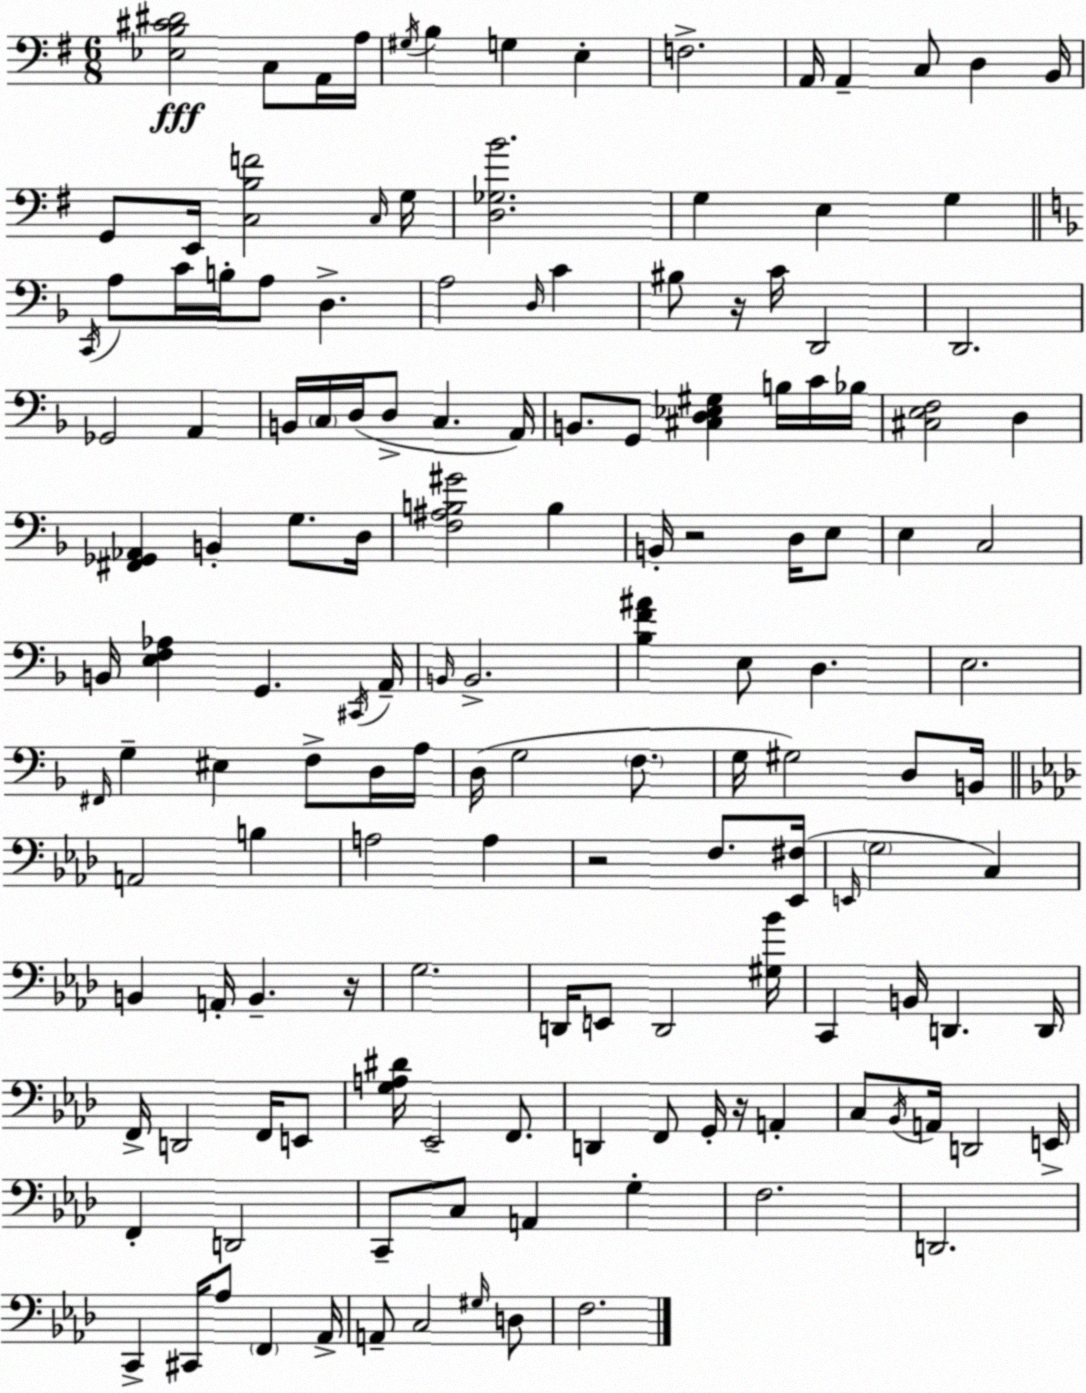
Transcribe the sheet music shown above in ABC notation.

X:1
T:
M:6/8
L:1/8
K:Em clef=bass
!fff![_E,B,^C^D]4 =C, A,,/2 A,/2 | {/^G,/2} B,2 =G,2 .E,2 | !accent!=F,6 | A,,/2 !tenuto!A,,2 C, D,2 B,,/2 |
G,, E,,/2 [C,B,=F]4 {C,/2} G,/2 | [D,_G,B]6 | G,2 E,2 G,2 ||
K:F clef=bass
{/C,,/2} A, C/2 .=B,/2 A, !accent!D,3 | A,4 {D,/2} C2 | ^B, z/2 C/2 D,,4 | D,,6 |
_G,,4 A,,2 | =B,,/2 C,/2 (D,/2 !accent!D, C,3 A,,/2) | =B,,3/2 G,, [^C,D,_E,^G,]2 =B,/2 =C/2 _B,/2 | [^C,E,F,]4 D,2 |
[^F,,_G,,_A,,]2 .=B,,2 =G,3/2 D,/2 | [F,^A,=B,^G]4 =B,2 | .=B,,/2 z4 D,/2 E, | E,2 C,4 |
=B,,/2 [E,F,_A,]2 G,,3 {/^C,,/2} !tenuto!=A,,/2 | {=B,,/2} !accent!=B,,6 | [B,F^A]2 E, D,3 | E,6 |
{^F,,/2} !tenuto!G,2 ^E,2 !accent!=F, D,/2 A,/2 | (D,/2 G,4 F,3/2 | G,/2 ^G,4) D, =B,,/2 ||
K:Fm clef=bass
=A,,4 =B,2 | =A,4 =A,2 | z4 F,3/2 ([E,,^F,]/2 | {=E,,/2} G,4 C,2) |
=B,,2 .=A,,/2 !tenuto!=B,,3 z/2 | G,6 | =D,,/2 =E,, =D,,4 [^G,B]/2 | C,,2 =B,,/2 =D,,3 =D,,/2 |
!accent!F,,/2 =D,,4 F,,/2 =E,, | [G,=A,^D]/2 !tenuto!E,,4 F,,3/2 | =D,,2 F,, .G,,/2 z/2 .=A,,2 | C, {/B,,/2} =A,,/2 =D,,4 !accent!=E,,/2 |
.F,,2 =D,,4 | !tenuto!C,, C, =A,,2 .G,2 | F,6 | =D,,6 |
!accent!C,,2 ^C,,/2 A, F,,2 !accent!A,,/2 | !tenuto!=A,, C,4 {^G,/2} =D, | F,6 |]